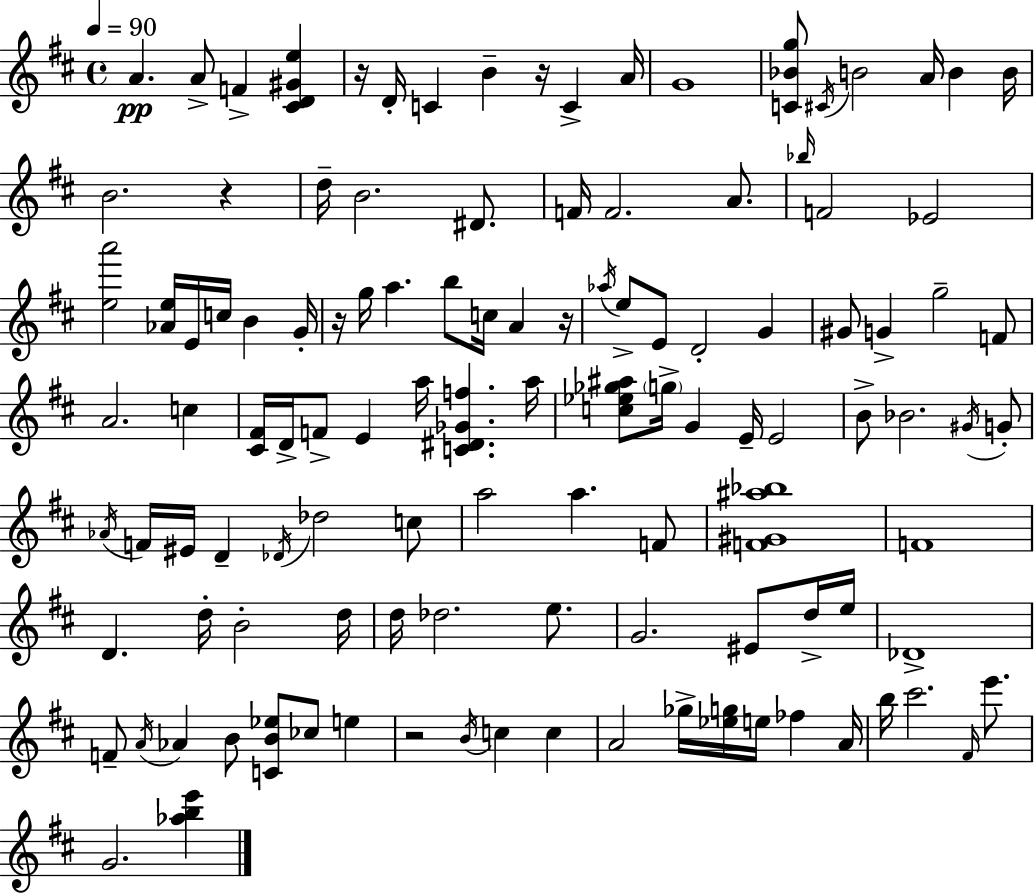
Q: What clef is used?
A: treble